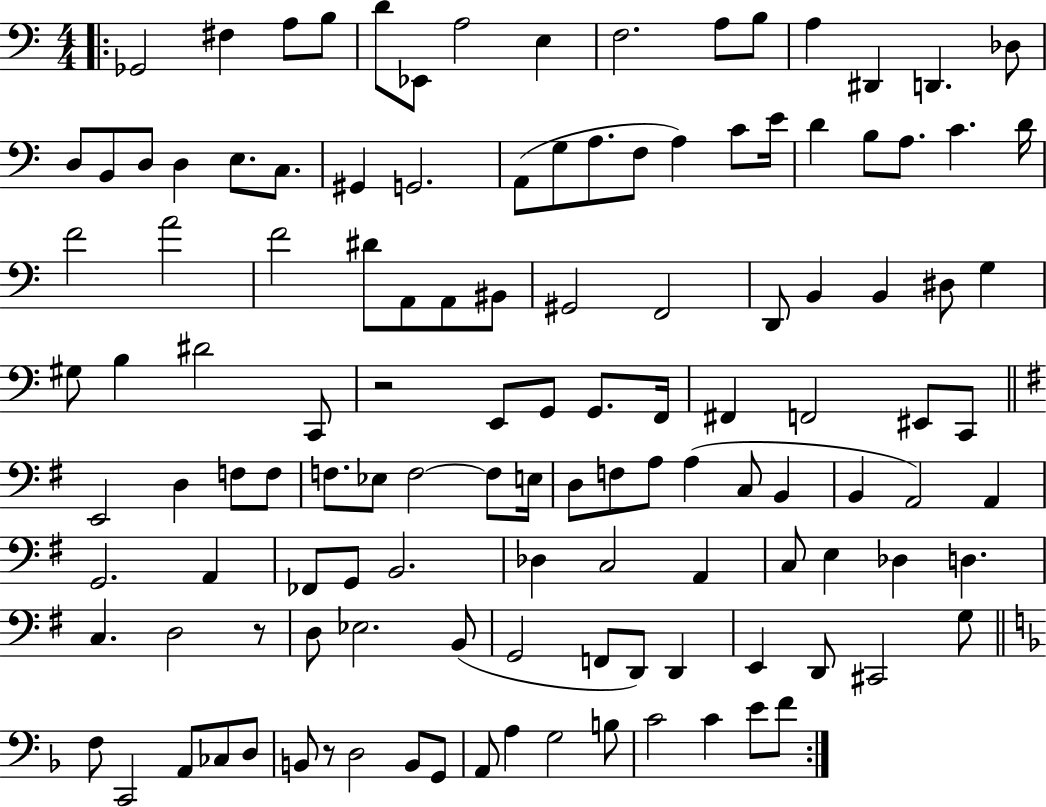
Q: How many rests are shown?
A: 3